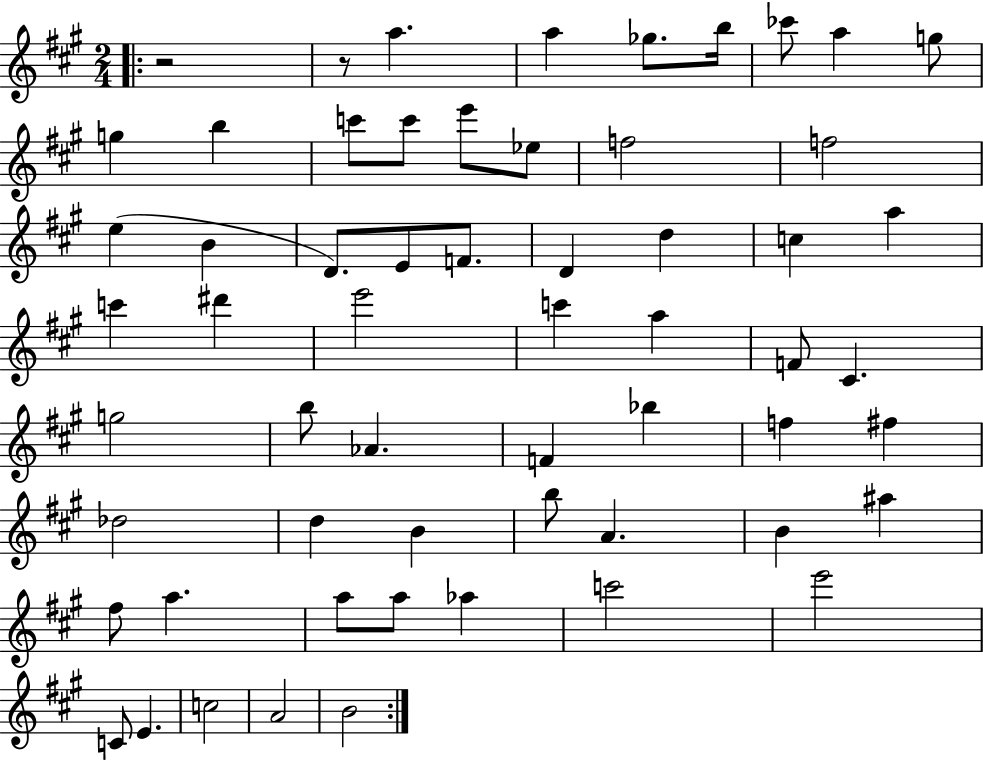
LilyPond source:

{
  \clef treble
  \numericTimeSignature
  \time 2/4
  \key a \major
  \repeat volta 2 { \bar ".|:" r2 | r8 a''4. | a''4 ges''8. b''16 | ces'''8 a''4 g''8 | \break g''4 b''4 | c'''8 c'''8 e'''8 ees''8 | f''2 | f''2 | \break e''4( b'4 | d'8.) e'8 f'8. | d'4 d''4 | c''4 a''4 | \break c'''4 dis'''4 | e'''2 | c'''4 a''4 | f'8 cis'4. | \break g''2 | b''8 aes'4. | f'4 bes''4 | f''4 fis''4 | \break des''2 | d''4 b'4 | b''8 a'4. | b'4 ais''4 | \break fis''8 a''4. | a''8 a''8 aes''4 | c'''2 | e'''2 | \break c'8 e'4. | c''2 | a'2 | b'2 | \break }
}